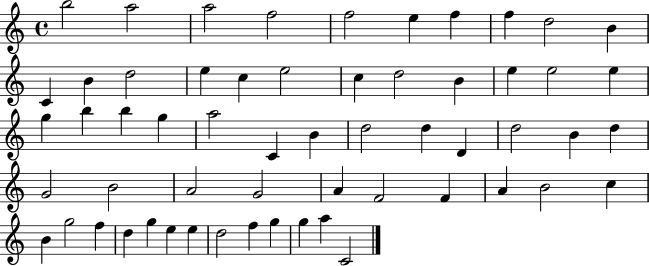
B5/h A5/h A5/h F5/h F5/h E5/q F5/q F5/q D5/h B4/q C4/q B4/q D5/h E5/q C5/q E5/h C5/q D5/h B4/q E5/q E5/h E5/q G5/q B5/q B5/q G5/q A5/h C4/q B4/q D5/h D5/q D4/q D5/h B4/q D5/q G4/h B4/h A4/h G4/h A4/q F4/h F4/q A4/q B4/h C5/q B4/q G5/h F5/q D5/q G5/q E5/q E5/q D5/h F5/q G5/q G5/q A5/q C4/h